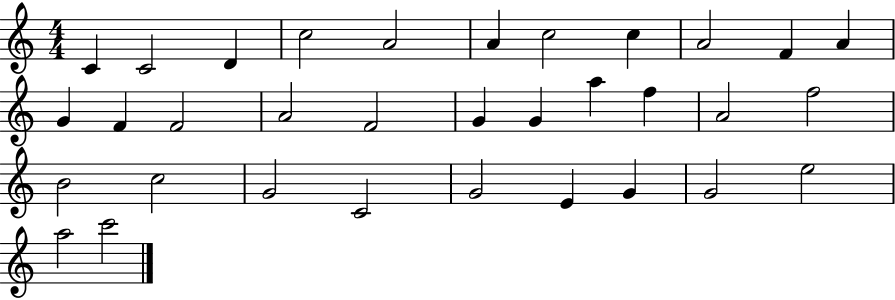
C4/q C4/h D4/q C5/h A4/h A4/q C5/h C5/q A4/h F4/q A4/q G4/q F4/q F4/h A4/h F4/h G4/q G4/q A5/q F5/q A4/h F5/h B4/h C5/h G4/h C4/h G4/h E4/q G4/q G4/h E5/h A5/h C6/h